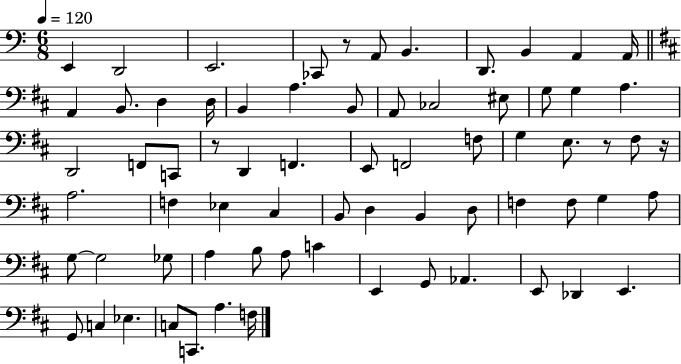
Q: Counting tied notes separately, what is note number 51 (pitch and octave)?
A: B3